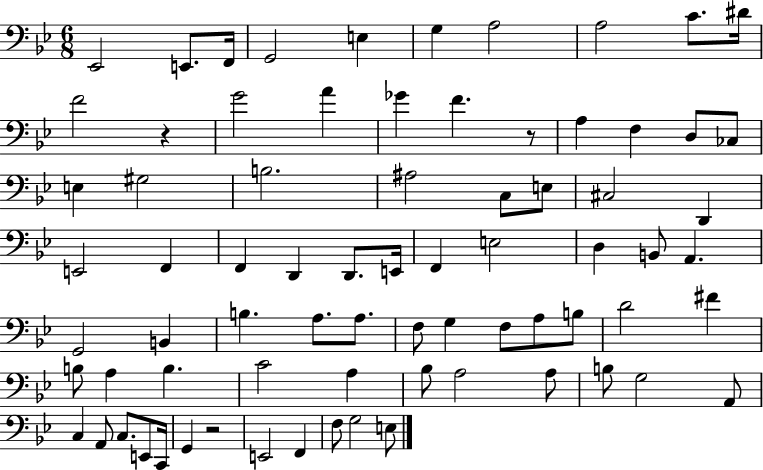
{
  \clef bass
  \numericTimeSignature
  \time 6/8
  \key bes \major
  ees,2 e,8. f,16 | g,2 e4 | g4 a2 | a2 c'8. dis'16 | \break f'2 r4 | g'2 a'4 | ges'4 f'4. r8 | a4 f4 d8 ces8 | \break e4 gis2 | b2. | ais2 c8 e8 | cis2 d,4 | \break e,2 f,4 | f,4 d,4 d,8. e,16 | f,4 e2 | d4 b,8 a,4. | \break g,2 b,4 | b4. a8. a8. | f8 g4 f8 a8 b8 | d'2 fis'4 | \break b8 a4 b4. | c'2 a4 | bes8 a2 a8 | b8 g2 a,8 | \break c4 a,8 c8. e,8 c,16 | g,4 r2 | e,2 f,4 | f8 g2 e8 | \break \bar "|."
}